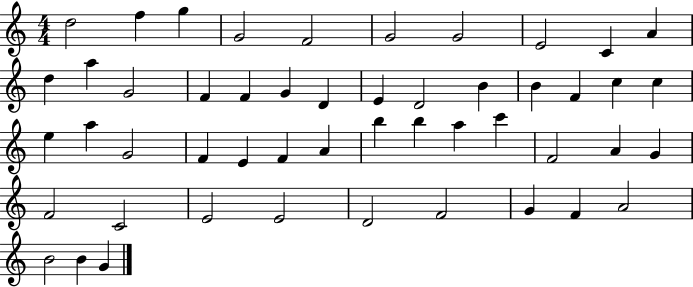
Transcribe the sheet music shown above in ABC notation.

X:1
T:
M:4/4
L:1/8
K:C
d4 f2 g2 | G4 F4 | G4 G4 | E4 C2 A2 |
d2 a2 G4 | F2 F2 G2 D2 | E2 D4 B2 | B2 F2 c2 c2 |
e2 a2 G4 | F2 E2 F2 A2 | b2 b2 a2 c'2 | F4 A2 G2 |
F4 C4 | E4 E4 | D4 F4 | G2 F2 A4 |
B4 B2 G2 |]